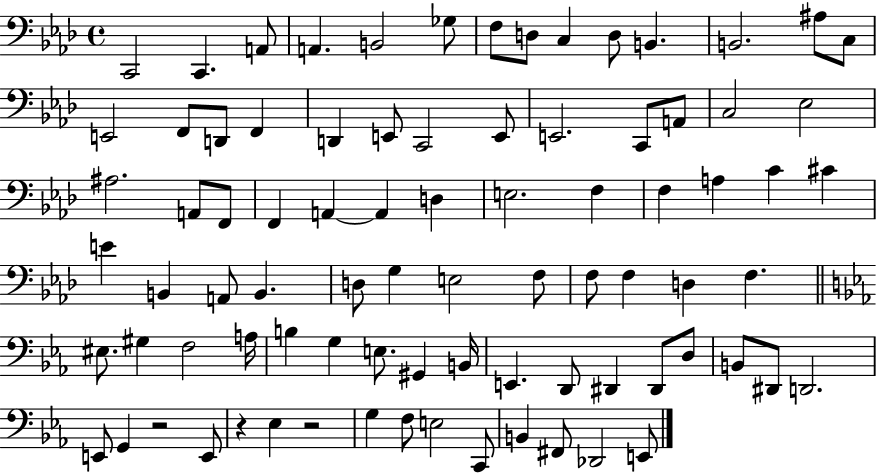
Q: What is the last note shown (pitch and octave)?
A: E2